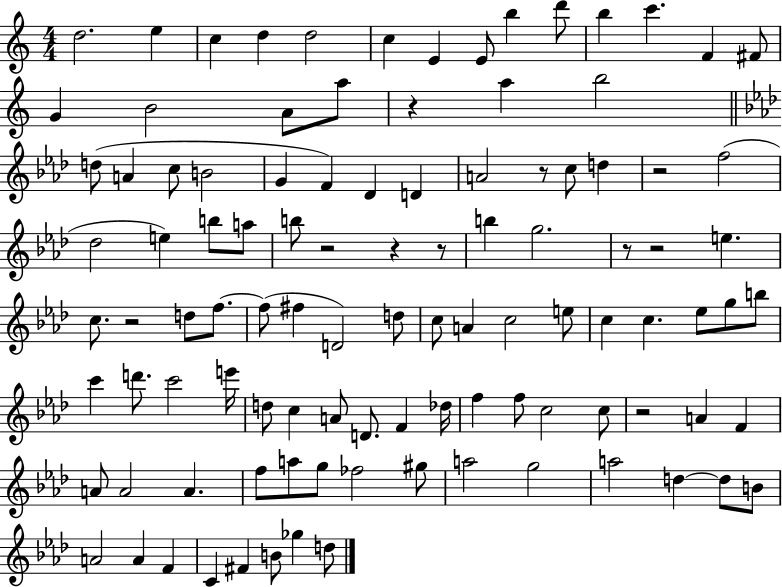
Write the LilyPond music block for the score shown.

{
  \clef treble
  \numericTimeSignature
  \time 4/4
  \key c \major
  d''2. e''4 | c''4 d''4 d''2 | c''4 e'4 e'8 b''4 d'''8 | b''4 c'''4. f'4 fis'8 | \break g'4 b'2 a'8 a''8 | r4 a''4 b''2 | \bar "||" \break \key aes \major d''8( a'4 c''8 b'2 | g'4 f'4) des'4 d'4 | a'2 r8 c''8 d''4 | r2 f''2( | \break des''2 e''4) b''8 a''8 | b''8 r2 r4 r8 | b''4 g''2. | r8 r2 e''4. | \break c''8. r2 d''8 f''8.~ | f''8( fis''4 d'2) d''8 | c''8 a'4 c''2 e''8 | c''4 c''4. ees''8 g''8 b''8 | \break c'''4 d'''8. c'''2 e'''16 | d''8 c''4 a'8 d'8. f'4 des''16 | f''4 f''8 c''2 c''8 | r2 a'4 f'4 | \break a'8 a'2 a'4. | f''8 a''8 g''8 fes''2 gis''8 | a''2 g''2 | a''2 d''4~ d''8 b'8 | \break a'2 a'4 f'4 | c'4 fis'4 b'8 ges''4 d''8 | \bar "|."
}